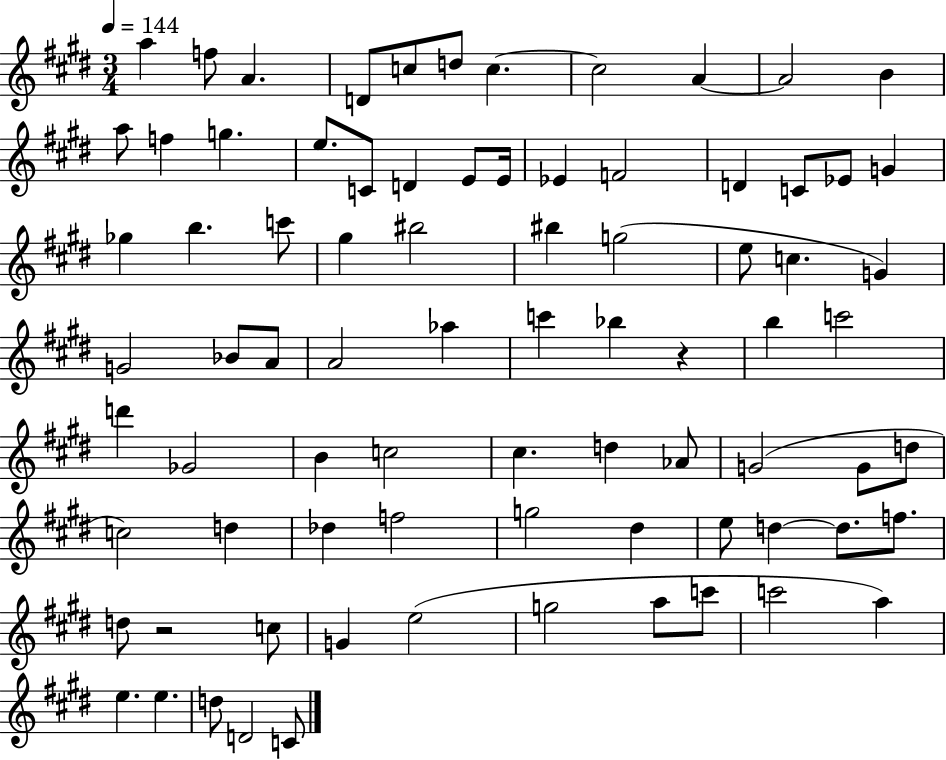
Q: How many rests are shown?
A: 2